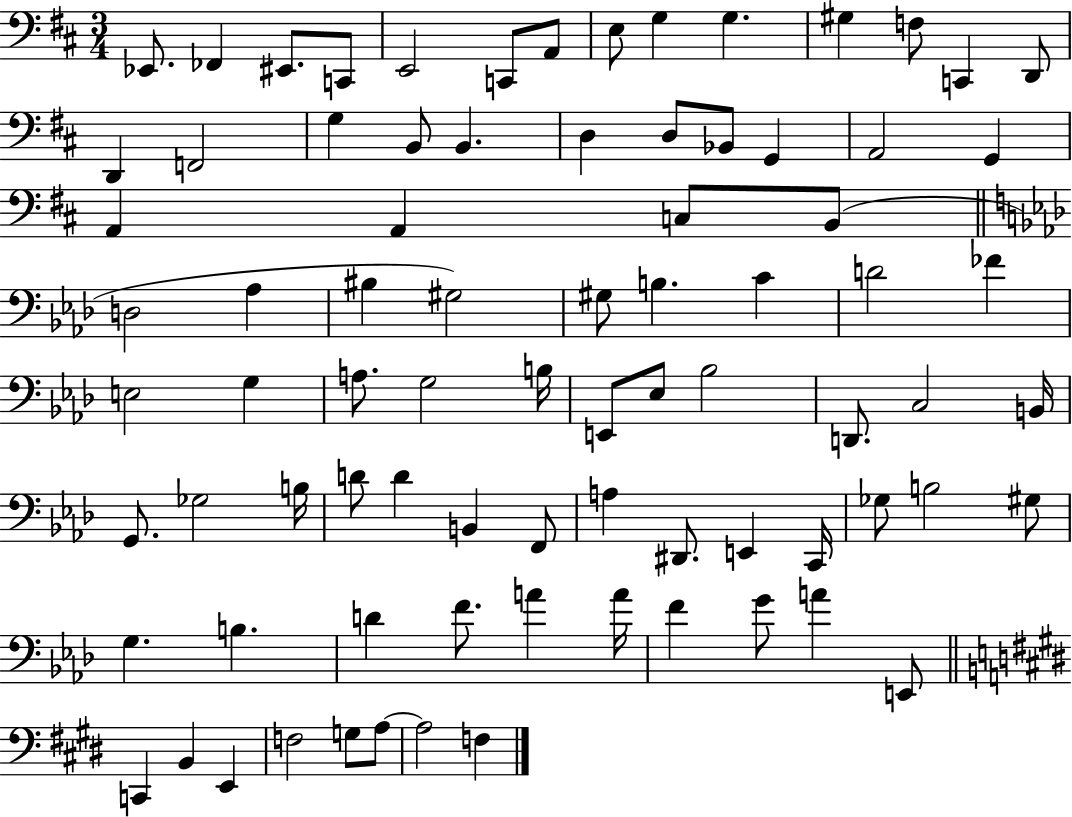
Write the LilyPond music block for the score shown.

{
  \clef bass
  \numericTimeSignature
  \time 3/4
  \key d \major
  ees,8. fes,4 eis,8. c,8 | e,2 c,8 a,8 | e8 g4 g4. | gis4 f8 c,4 d,8 | \break d,4 f,2 | g4 b,8 b,4. | d4 d8 bes,8 g,4 | a,2 g,4 | \break a,4 a,4 c8 b,8( | \bar "||" \break \key aes \major d2 aes4 | bis4 gis2) | gis8 b4. c'4 | d'2 fes'4 | \break e2 g4 | a8. g2 b16 | e,8 ees8 bes2 | d,8. c2 b,16 | \break g,8. ges2 b16 | d'8 d'4 b,4 f,8 | a4 dis,8. e,4 c,16 | ges8 b2 gis8 | \break g4. b4. | d'4 f'8. a'4 a'16 | f'4 g'8 a'4 e,8 | \bar "||" \break \key e \major c,4 b,4 e,4 | f2 g8 a8~ | a2 f4 | \bar "|."
}